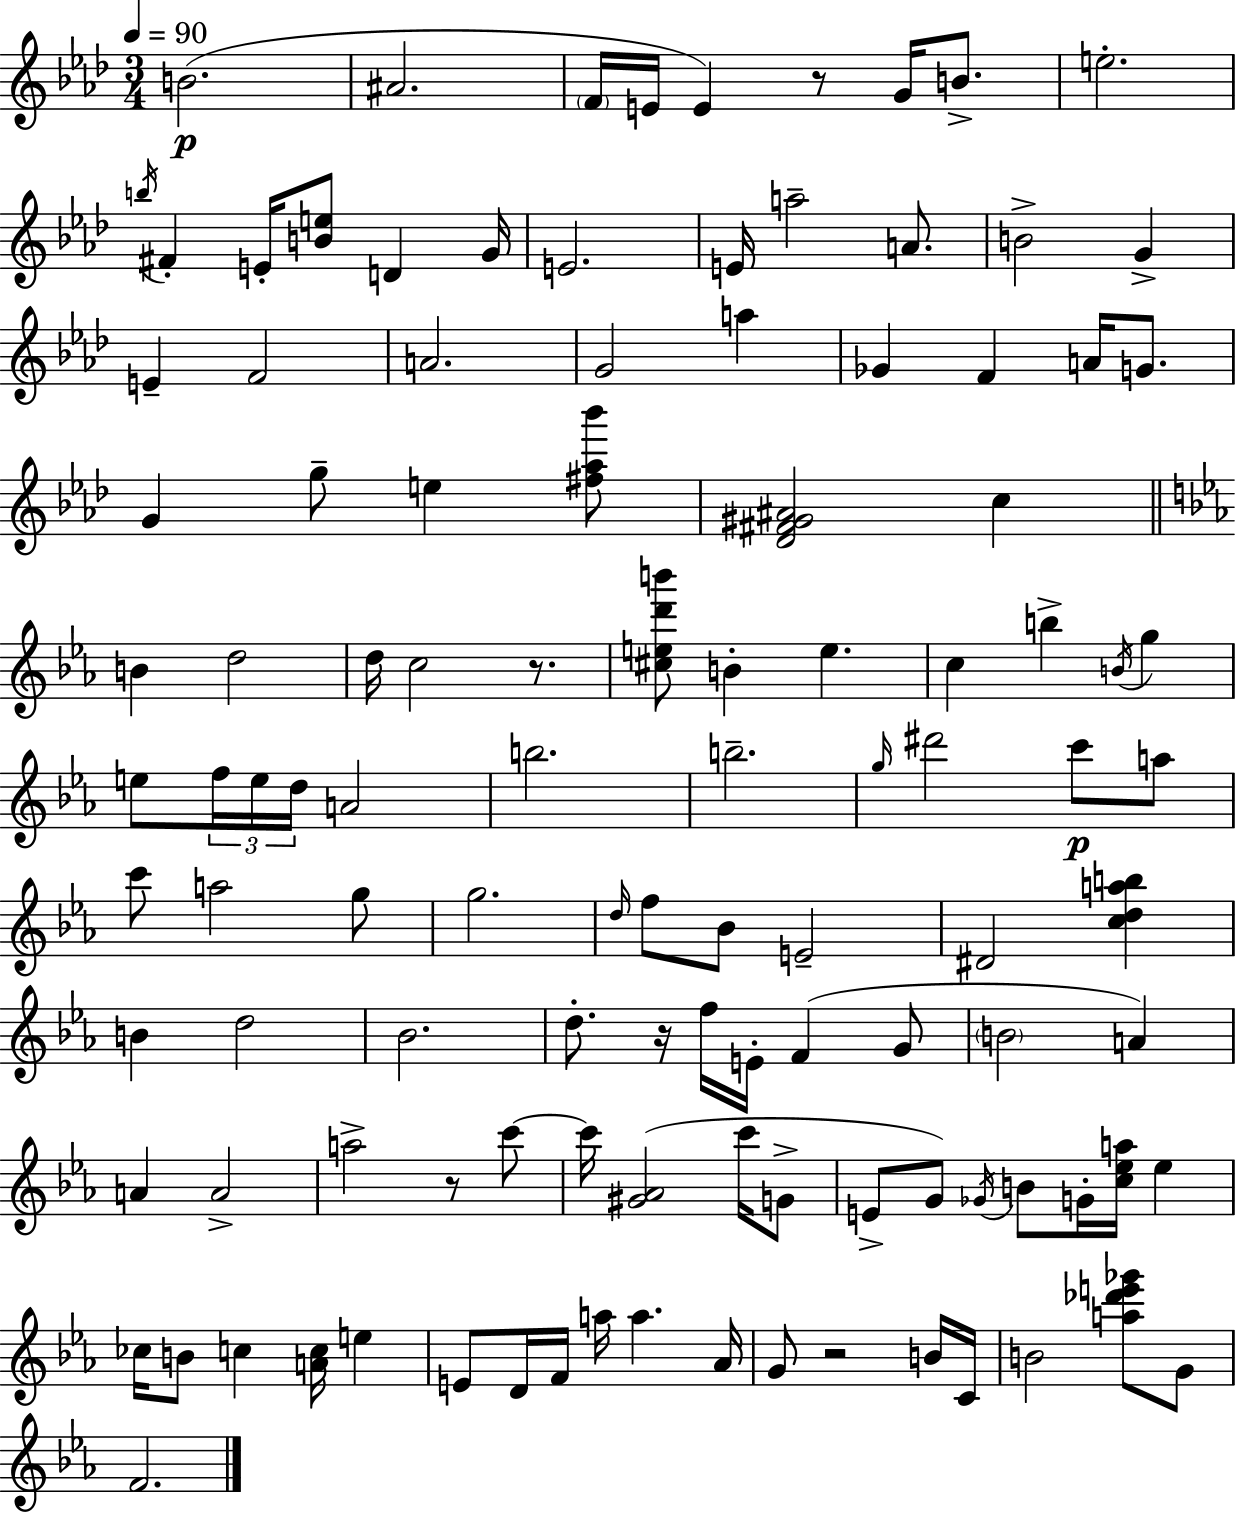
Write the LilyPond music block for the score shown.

{
  \clef treble
  \numericTimeSignature
  \time 3/4
  \key f \minor
  \tempo 4 = 90
  b'2.(\p | ais'2. | \parenthesize f'16 e'16 e'4) r8 g'16 b'8.-> | e''2.-. | \break \acciaccatura { b''16 } fis'4-. e'16-. <b' e''>8 d'4 g'16 | e'2. | e'16 a''2-- a'8. | b'2-> g'4-> | \break e'4-- f'2 | a'2. | g'2 a''4 | ges'4 f'4 a'16 g'8. | \break g'4 g''8-- e''4 <fis'' aes'' bes'''>8 | <des' fis' gis' ais'>2 c''4 | \bar "||" \break \key ees \major b'4 d''2 | d''16 c''2 r8. | <cis'' e'' d''' b'''>8 b'4-. e''4. | c''4 b''4-> \acciaccatura { b'16 } g''4 | \break e''8 \tuplet 3/2 { f''16 e''16 d''16 } a'2 | b''2. | b''2.-- | \grace { g''16 } dis'''2 c'''8\p a''8 | \break c'''8 a''2 g''8 | g''2. | \grace { d''16 } f''8 bes'8 e'2-- | dis'2 <c'' d'' a'' b''>4 | \break b'4 d''2 | bes'2. | d''8.-. r16 f''16 e'16-. f'4( g'8 | \parenthesize b'2 a'4) | \break a'4 a'2-> | a''2-> r8 c'''8~ | c'''16 <gis' aes'>2( c'''16 g'8-> | e'8-> g'8) \acciaccatura { ges'16 } b'8 g'16-. <c'' ees'' a''>16 ees''4 | \break ces''16 b'8 c''4 <a' c''>16 e''4 | e'8 d'16 f'16 a''16 a''4. aes'16 | g'8 r2 b'16 c'16 | b'2 <a'' des''' e''' ges'''>8 g'8 | \break f'2. | \bar "|."
}